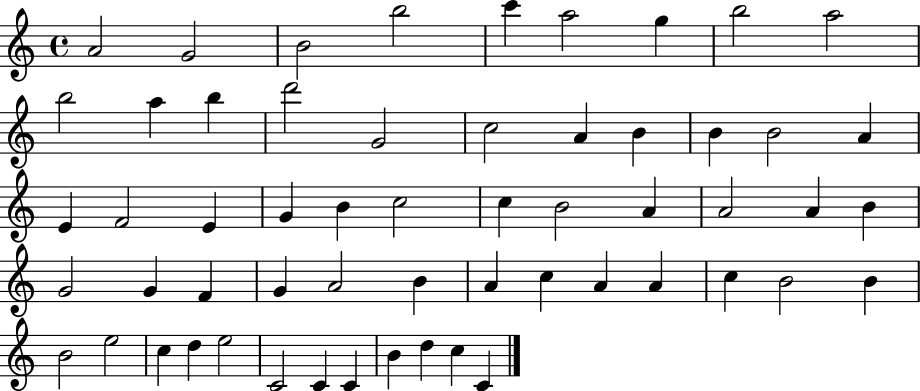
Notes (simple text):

A4/h G4/h B4/h B5/h C6/q A5/h G5/q B5/h A5/h B5/h A5/q B5/q D6/h G4/h C5/h A4/q B4/q B4/q B4/h A4/q E4/q F4/h E4/q G4/q B4/q C5/h C5/q B4/h A4/q A4/h A4/q B4/q G4/h G4/q F4/q G4/q A4/h B4/q A4/q C5/q A4/q A4/q C5/q B4/h B4/q B4/h E5/h C5/q D5/q E5/h C4/h C4/q C4/q B4/q D5/q C5/q C4/q